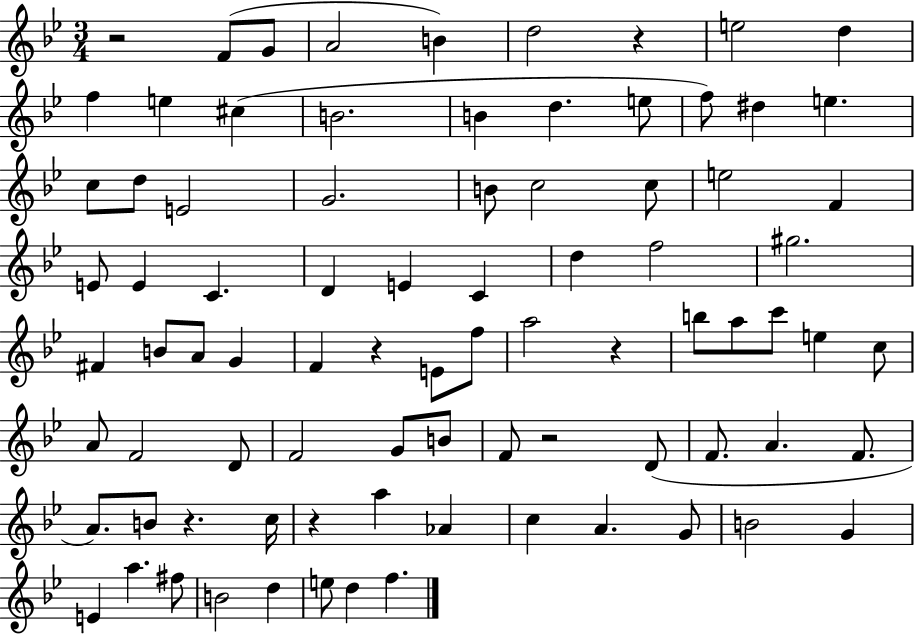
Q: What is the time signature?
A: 3/4